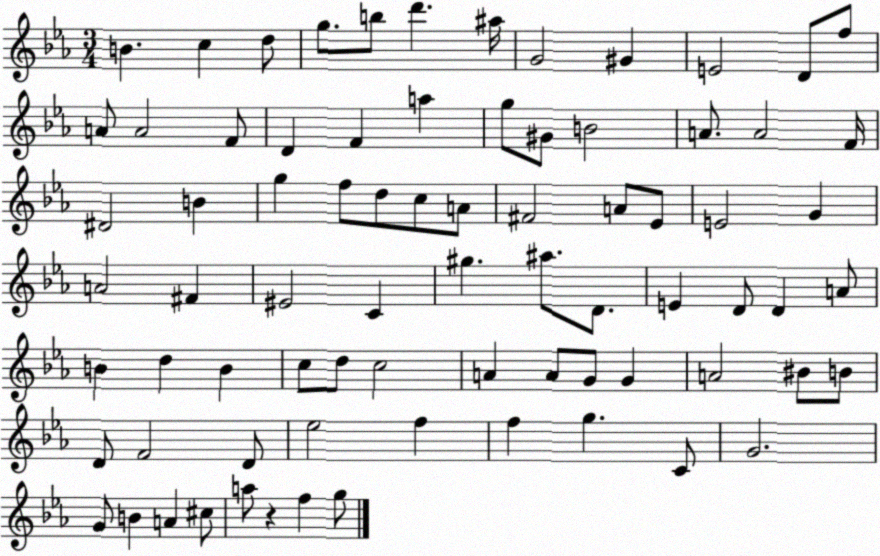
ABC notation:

X:1
T:
M:3/4
L:1/8
K:Eb
=B3 c2 d | g3/2 =b d'3 ^a/2 | G4 ^G2 | =E4 D f |
=A =A4 F | D2 F2 =a2 | g ^G =B4 | =A3/2 =A4 F/2 |
^D4 =B2 | g2 f d c =A | ^F4 =A E | =E4 G2 |
=A4 ^F2 | ^E4 C2 | ^g3 ^a3/2 D3/2 | =E2 D D2 =A |
=B2 d2 =B2 | c d c4 | =A2 =A G G2 | =A4 ^B =B |
D F4 D | e4 f2 | f2 g3 C | G6 |
G =B2 =A2 ^c | =a z2 f2 g |]